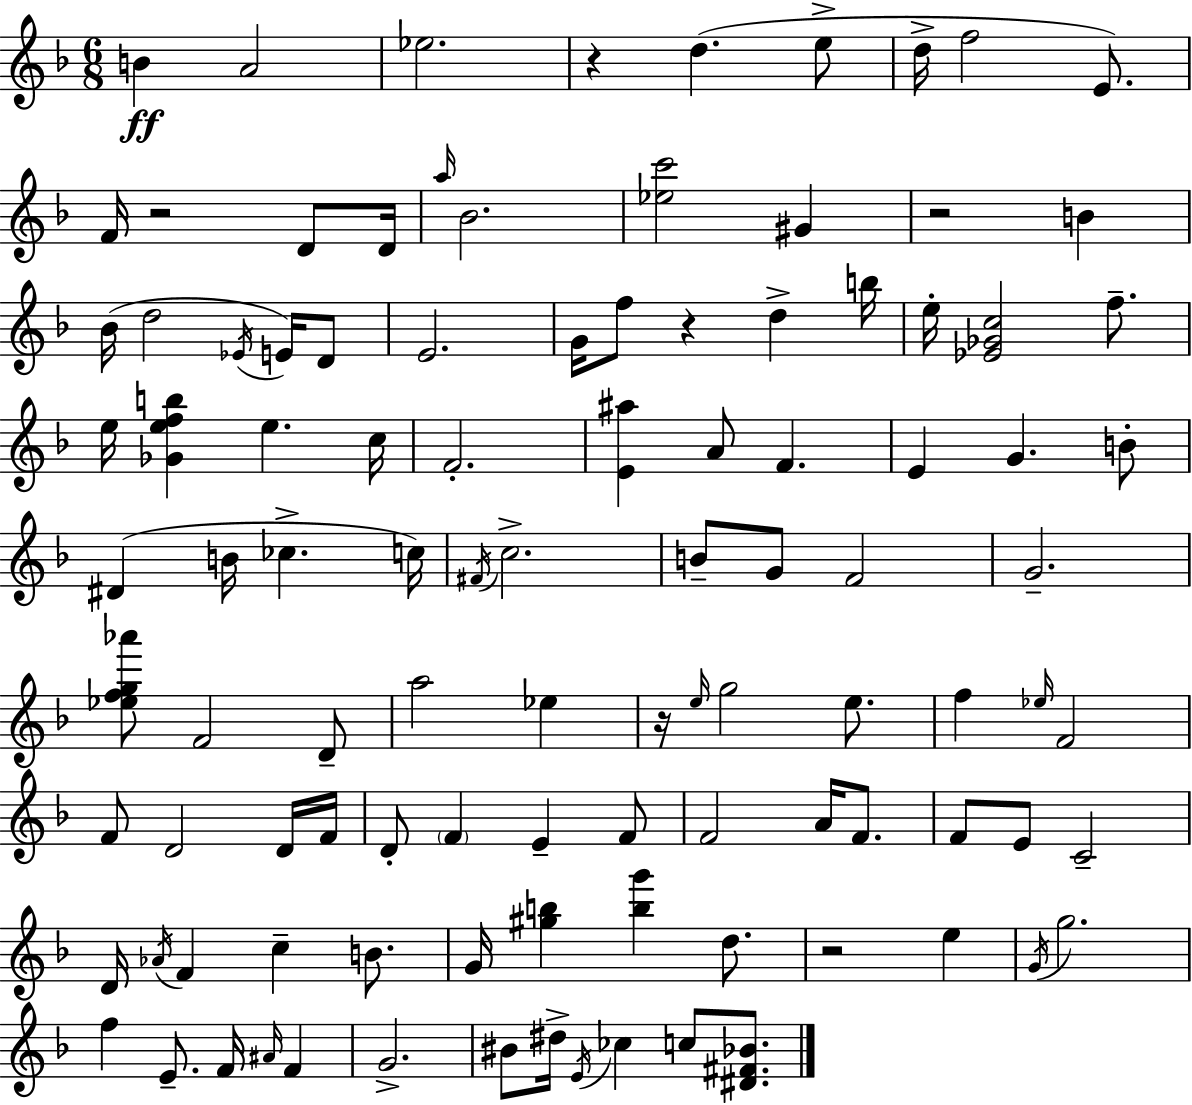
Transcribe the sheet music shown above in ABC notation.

X:1
T:
M:6/8
L:1/8
K:Dm
!ff!=B2 A4 | _e6 | z2 (d3 !accent!e | !accent!d/2 f4 E3/2) |
F/2 z4 D D/2 | {a/2} B6 | [_ec']4 ^G2 | z4 =B2 |
(B/2 d4 {/_E/2} =E/2) D | E6 | G/2 f z2 !accent!d2 =b/2 | .e/2 [_E_Gc]4 !tenuto!f3/2 |
e/2 [_Gef=b]2 e3 c/2 | .F6 | [E^a]2 =A F3 | E2 G3 .=B |
(^D2 =B/2 !accent!_c3 =c/2) | {/^F/2} !accent!c6 | !tenuto!=B G F4 | !tenuto!G6 |
[_efg_a'] F4 !tenuto!D | a4 _e2 | z/2 {e/2} g4 e3/2 | f2 {_e/2} F4 |
F D4 D/2 F/2 | .D F2 !tenuto!E2 F | F4 A/2 F3/2 | F E !tenuto!C4 |
D/2 {/_A/2} F2 !tenuto!c2 =B3/2 | G/2 [^g=b]2 [=b=g']2 d3/2 | z4 e2 | {/G/2} g6 |
f2 !tenuto!E3/2 F/2 {^A/2} F2 | !accent!G6 | ^B !accent!^d/2 {/E/2} _c2 =c [^D^F_B]3/2 |]